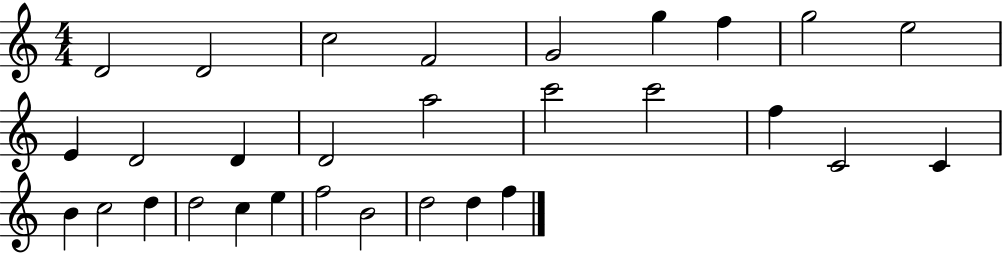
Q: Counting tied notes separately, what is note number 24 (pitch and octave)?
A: C5